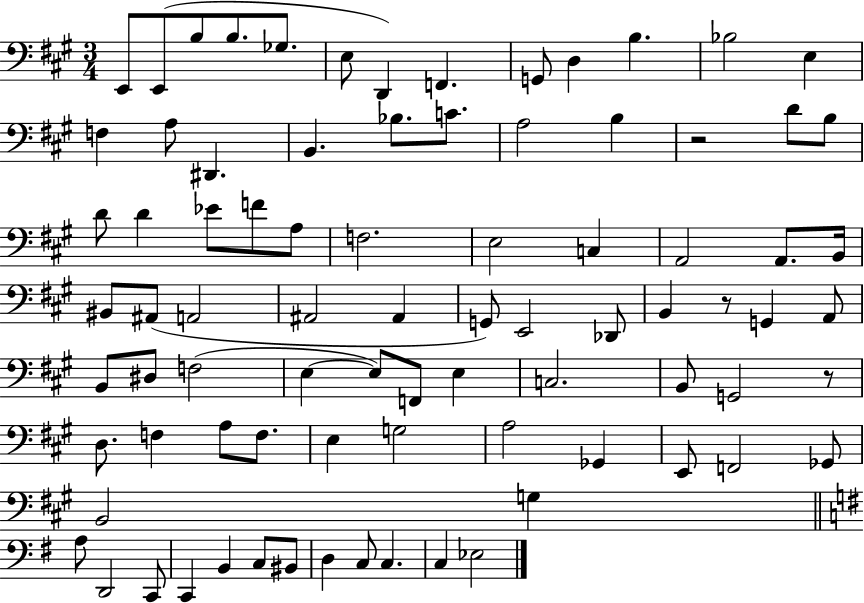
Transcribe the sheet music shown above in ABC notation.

X:1
T:
M:3/4
L:1/8
K:A clef=bass
E,, (E,, B, B,3/2 _G,3/2 | E, D,,2) =F,,3 | =G,, D,2 B,3 | _B,4 E,2 |
=F,2 A, ^D,,3 | B,,3 _B,3/2 =C3/2 | A,4 B,2 | z4 D B, |
D D2 _E =F A, | =F,6 | E,4 =C,2 | A,,4 A,,3/2 B,,/2 |
^B,, (^A,, =A,,4 | ^A,,4 ^A,,2 | =G,,) E,,4 _D,, | B,,2 z =G,,2 A,, |
B,, ^D, (=F,4 | E,2- E,) =F,, E,2 | =C,6 | B,, =G,,4 z |
D,3/2 =F,2 A, =F,3/2 | E,2 =G,4 | A,4 _G,,2 | E,, =F,,4 _G,, |
B,,4 =G,2 ||
K:G clef=bass
A, D,,4 C,, | C,,2 B,,2 C, ^B,, | D,2 C, C,3 | C,2 _E,4 |]